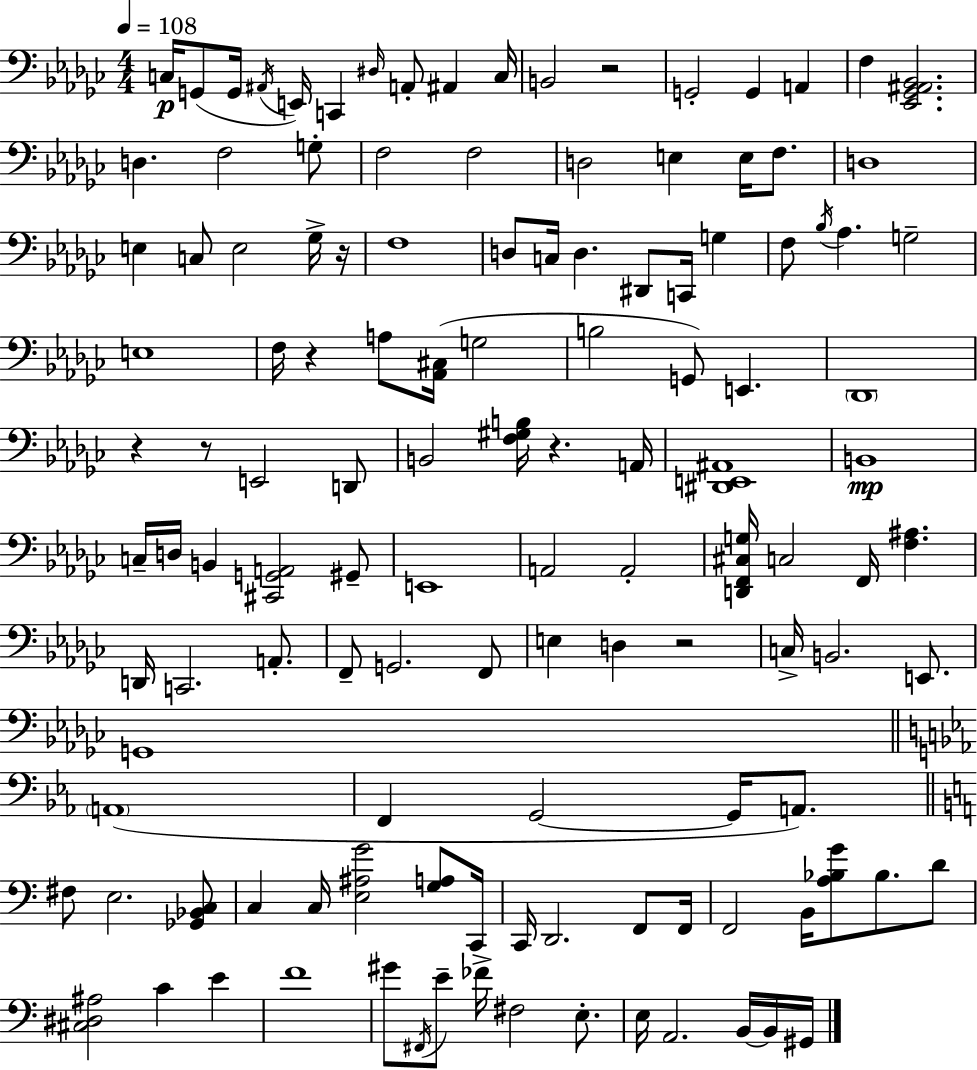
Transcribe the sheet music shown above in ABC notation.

X:1
T:
M:4/4
L:1/8
Q:1/4=108
K:Ebm clef=bass
!p!=C,/2 (=G,, =G,,/2 {/^A,,/2} =E,,/2) =C,,2 {^D,/2} .=A,, ^A,,2 =C,/2 | =B,,4 z4 | .=G,,4 =G,,2 =A,,2 | F,2 [E,,G,,^A,,B,,]6 |
=D,3 F,4 .=G, | F,4 F,4 | =D,4 =E,2 =E,/2 F,3/2 | =D,8 |
=E,2 =C, =E,4 !accent!G,/2 z/2 | F,8 | =D, =C,/2 =D,3 ^D,, =C,,/2 =G,2 | F, {/B,/2} A,3 !tenuto!=G,4 |
=E,8 | F,/2 z2 =A, ([_A,,^C,]/2 =G,4 | =B,4 =G,,) =E,,3 | D,,8 |
z2 z =E,,4 =D,, | =B,,4 [F,^G,=B,]/2 z3 =A,,/2 | [^D,,=E,,^A,,]8 | !mp!=B,,8 |
!tenuto!=C,/2 =D,/2 =B,,2 [^C,,=G,,=A,,]4 !tenuto!^G,, | =E,,8 | =A,,4 .=A,,4 | [=D,,F,,^C,=G,]/2 =C,4 F,,/2 [F,^A,]3 |
=D,,/2 =C,,6 .=A,,3/2 | !tenuto!F,, =G,,6 F,, | =E,2 =D,2 z4 | !accent!=C,/2 =B,,6 =E,,3/2 |
=G,,8 ||
K:Cm clef=bass
(=A,,8 | F,,2 G,,4- G,,/2 =A,,3/2) ||
K:C clef=bass
^F, E,6 [_G,,_B,,C,] | C,2 C,/2 [E,^A,G]4 [G,=A,] C,,/2 | C,,/2 D,,6 F,, F,,/2 | F,,4 B,,/2 [A,_B,G] _B,3/2 D |
[^C,^D,^A,]4 =C2 E2 | F8 | ^G {/^F,,/2} !tenuto!E !accent!_F/2 ^F,4 .E,3/2 | E,/2 A,,6 B,,/2- B,,/2 ^G,,/2 |]